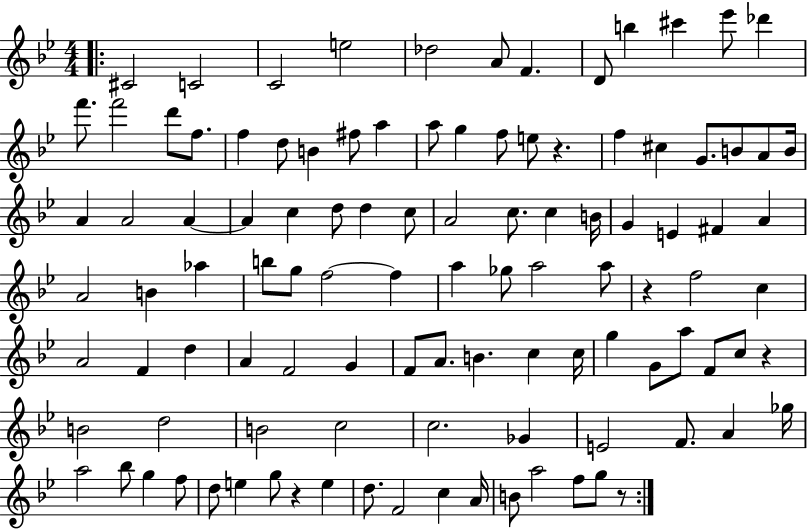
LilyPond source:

{
  \clef treble
  \numericTimeSignature
  \time 4/4
  \key bes \major
  \repeat volta 2 { \bar ".|:" cis'2 c'2 | c'2 e''2 | des''2 a'8 f'4. | d'8 b''4 cis'''4 ees'''8 des'''4 | \break f'''8. f'''2 d'''8 f''8. | f''4 d''8 b'4 fis''8 a''4 | a''8 g''4 f''8 e''8 r4. | f''4 cis''4 g'8. b'8 a'8 b'16 | \break a'4 a'2 a'4~ | a'4 c''4 d''8 d''4 c''8 | a'2 c''8. c''4 b'16 | g'4 e'4 fis'4 a'4 | \break a'2 b'4 aes''4 | b''8 g''8 f''2~ f''4 | a''4 ges''8 a''2 a''8 | r4 f''2 c''4 | \break a'2 f'4 d''4 | a'4 f'2 g'4 | f'8 a'8. b'4. c''4 c''16 | g''4 g'8 a''8 f'8 c''8 r4 | \break b'2 d''2 | b'2 c''2 | c''2. ges'4 | e'2 f'8. a'4 ges''16 | \break a''2 bes''8 g''4 f''8 | d''8 e''4 g''8 r4 e''4 | d''8. f'2 c''4 a'16 | b'8 a''2 f''8 g''8 r8 | \break }
}